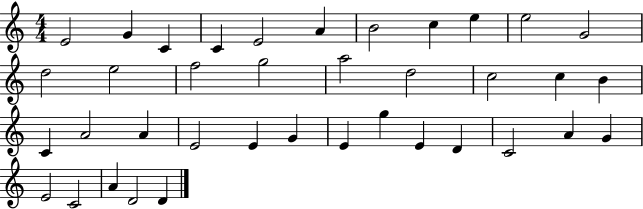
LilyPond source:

{
  \clef treble
  \numericTimeSignature
  \time 4/4
  \key c \major
  e'2 g'4 c'4 | c'4 e'2 a'4 | b'2 c''4 e''4 | e''2 g'2 | \break d''2 e''2 | f''2 g''2 | a''2 d''2 | c''2 c''4 b'4 | \break c'4 a'2 a'4 | e'2 e'4 g'4 | e'4 g''4 e'4 d'4 | c'2 a'4 g'4 | \break e'2 c'2 | a'4 d'2 d'4 | \bar "|."
}